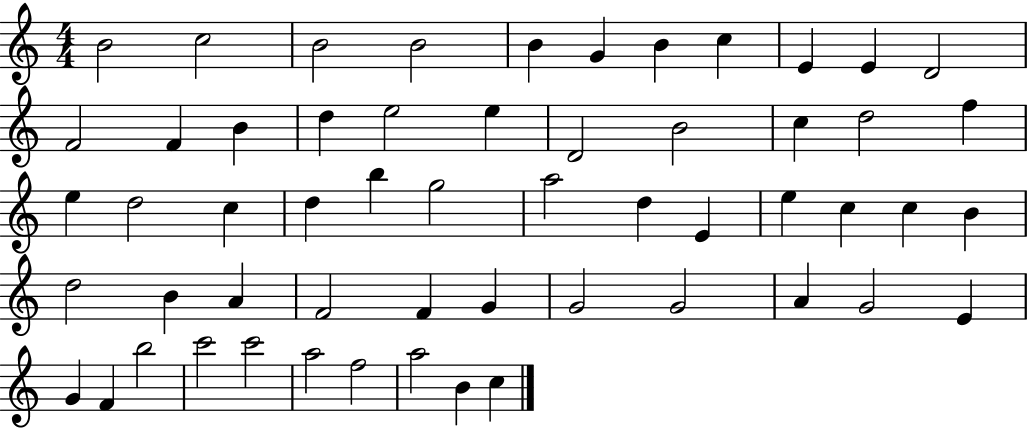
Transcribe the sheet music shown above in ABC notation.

X:1
T:
M:4/4
L:1/8
K:C
B4 c4 | B4 B4 | B2 G2 B2 c2 | E2 E2 D4 |
F4 F2 B2 | d2 e4 e2 | D4 B4 | c2 d4 f2 |
e2 d4 c2 | d2 b2 g4 | a4 d2 E2 | e2 c2 c2 B2 |
d4 B2 A2 | F4 F2 G2 | G4 G4 | A2 G4 E2 |
G2 F2 b4 | c'4 c'4 | a4 f4 | a4 B2 c2 |]